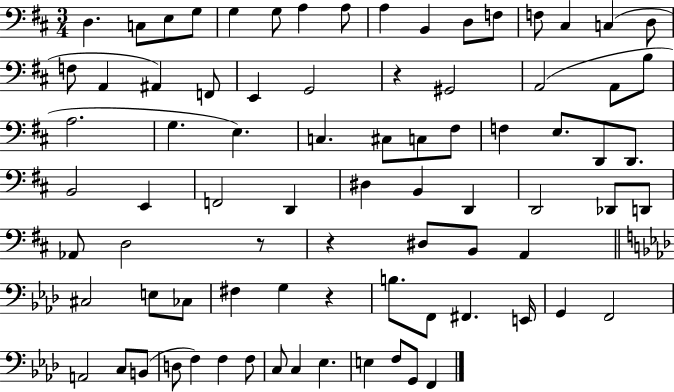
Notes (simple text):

D3/q. C3/e E3/e G3/e G3/q G3/e A3/q A3/e A3/q B2/q D3/e F3/e F3/e C#3/q C3/q D3/e F3/e A2/q A#2/q F2/e E2/q G2/h R/q G#2/h A2/h A2/e B3/e A3/h. G3/q. E3/q. C3/q. C#3/e C3/e F#3/e F3/q E3/e. D2/e D2/e. B2/h E2/q F2/h D2/q D#3/q B2/q D2/q D2/h Db2/e D2/e Ab2/e D3/h R/e R/q D#3/e B2/e A2/q C#3/h E3/e Cb3/e F#3/q G3/q R/q B3/e. F2/e F#2/q. E2/s G2/q F2/h A2/h C3/e B2/e D3/e F3/q F3/q F3/e C3/e C3/q Eb3/q. E3/q F3/e G2/e F2/q